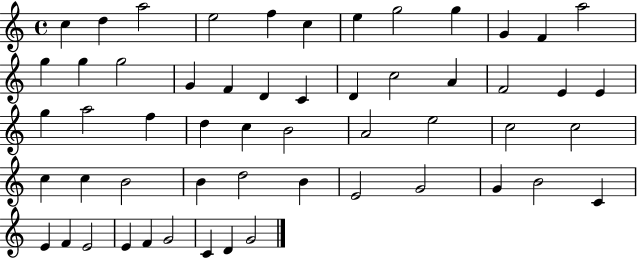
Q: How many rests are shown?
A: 0